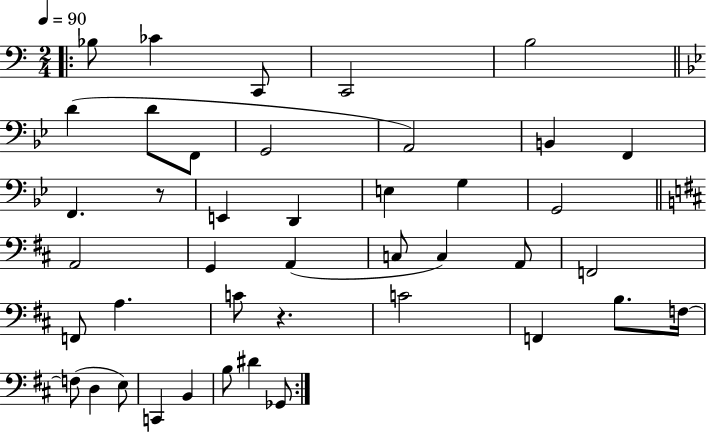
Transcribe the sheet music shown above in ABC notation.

X:1
T:
M:2/4
L:1/8
Q:1/4=90
K:C clef=bass
|: _B, _C2 =C,, | C,,4 | B,4 ||
K:Gm clef=bass
(D2 D F,, | G,,4 | A,,4) | =B,,2 F,,2 |
F,,3 z | =E,,2 D,,2 | =E,2 G,2 | G,,4 ||
K:Bm clef=bass
A,,4 | G,,2 (A,,2 | =C, =C,2) A,, | =F,,4 |
=F,, A,3 | =C z3 | =C4 | =F,,2 B,3/2 =F,/2- |
(=F, D,2 E,) | =C,,2 B,,2 | B, ^D2 _G,, :|